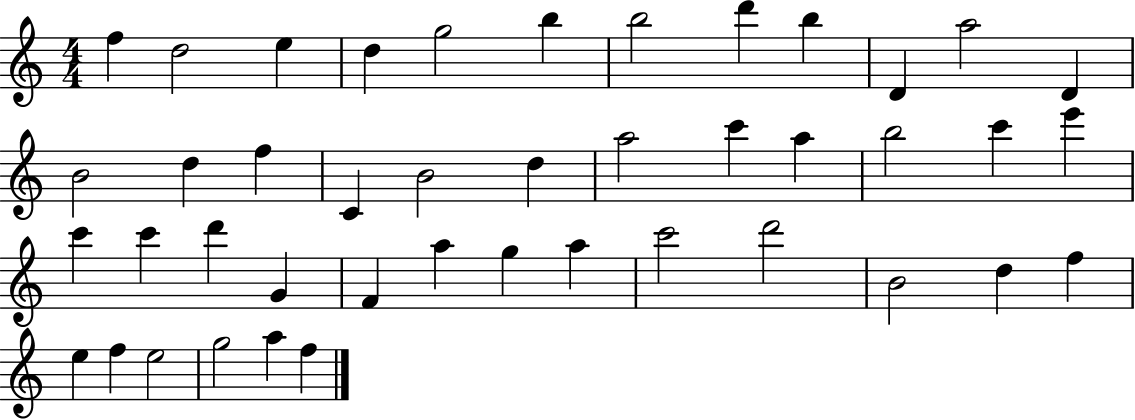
F5/q D5/h E5/q D5/q G5/h B5/q B5/h D6/q B5/q D4/q A5/h D4/q B4/h D5/q F5/q C4/q B4/h D5/q A5/h C6/q A5/q B5/h C6/q E6/q C6/q C6/q D6/q G4/q F4/q A5/q G5/q A5/q C6/h D6/h B4/h D5/q F5/q E5/q F5/q E5/h G5/h A5/q F5/q